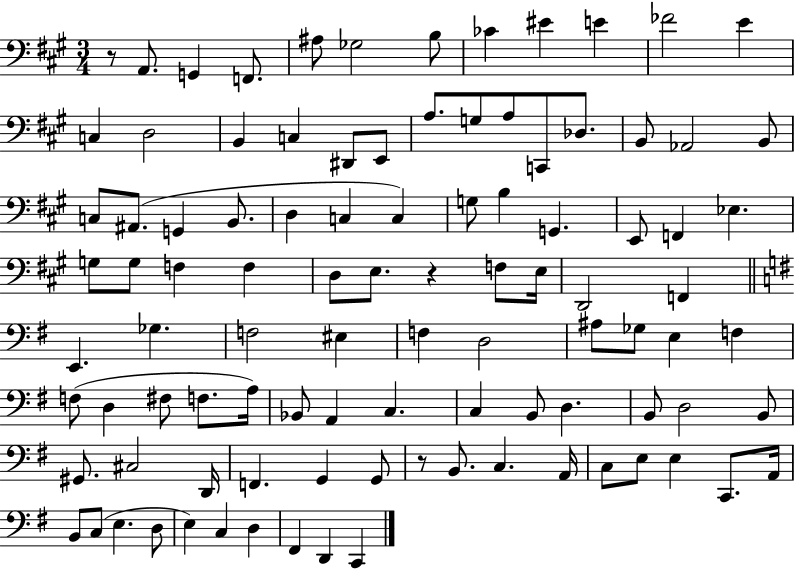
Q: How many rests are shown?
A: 3